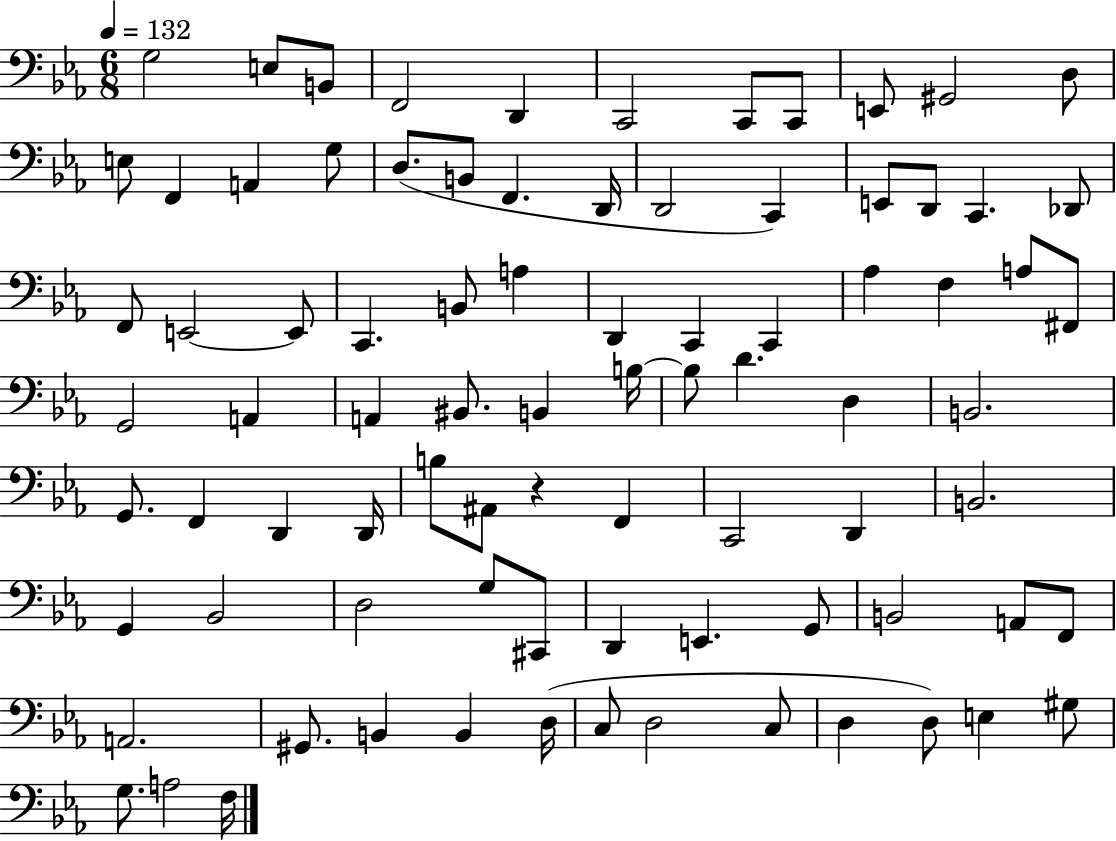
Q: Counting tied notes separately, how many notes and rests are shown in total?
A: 85